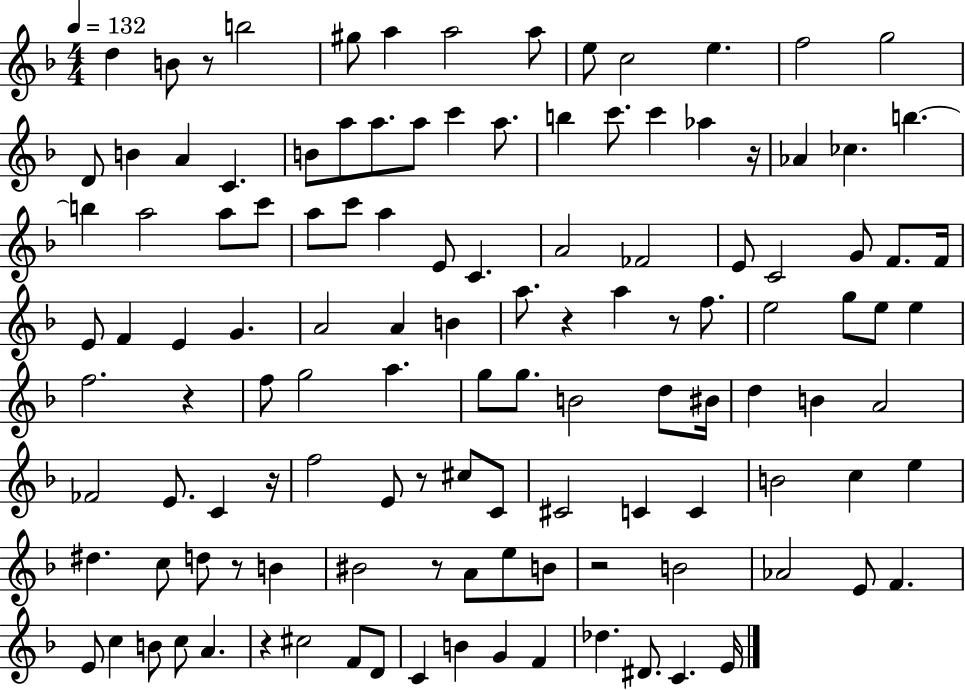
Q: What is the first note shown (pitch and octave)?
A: D5